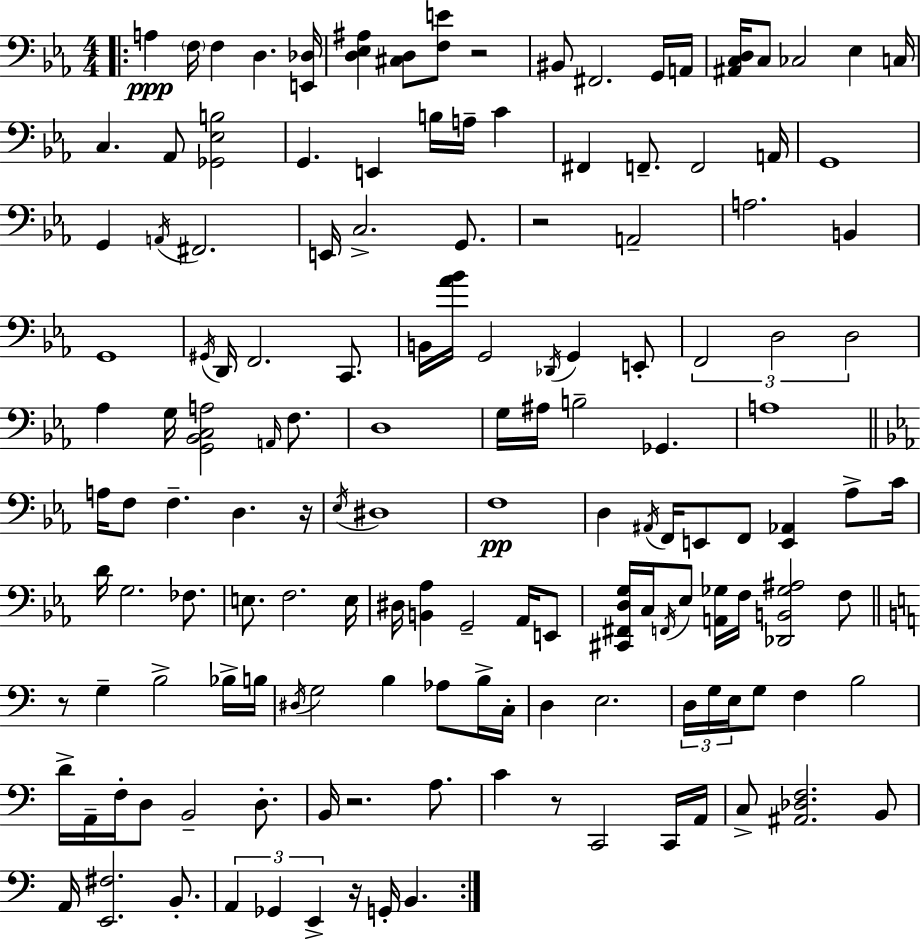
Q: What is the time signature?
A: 4/4